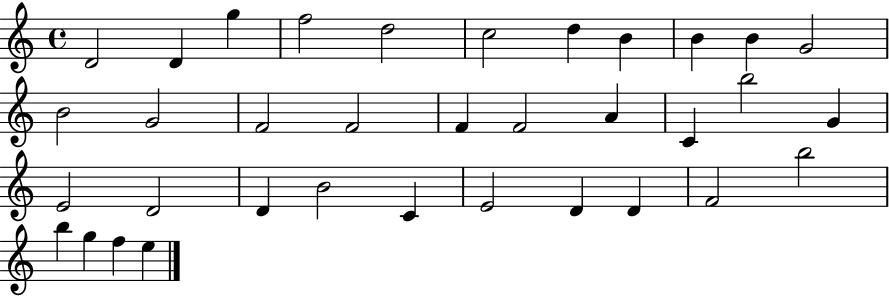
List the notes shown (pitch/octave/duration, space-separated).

D4/h D4/q G5/q F5/h D5/h C5/h D5/q B4/q B4/q B4/q G4/h B4/h G4/h F4/h F4/h F4/q F4/h A4/q C4/q B5/h G4/q E4/h D4/h D4/q B4/h C4/q E4/h D4/q D4/q F4/h B5/h B5/q G5/q F5/q E5/q